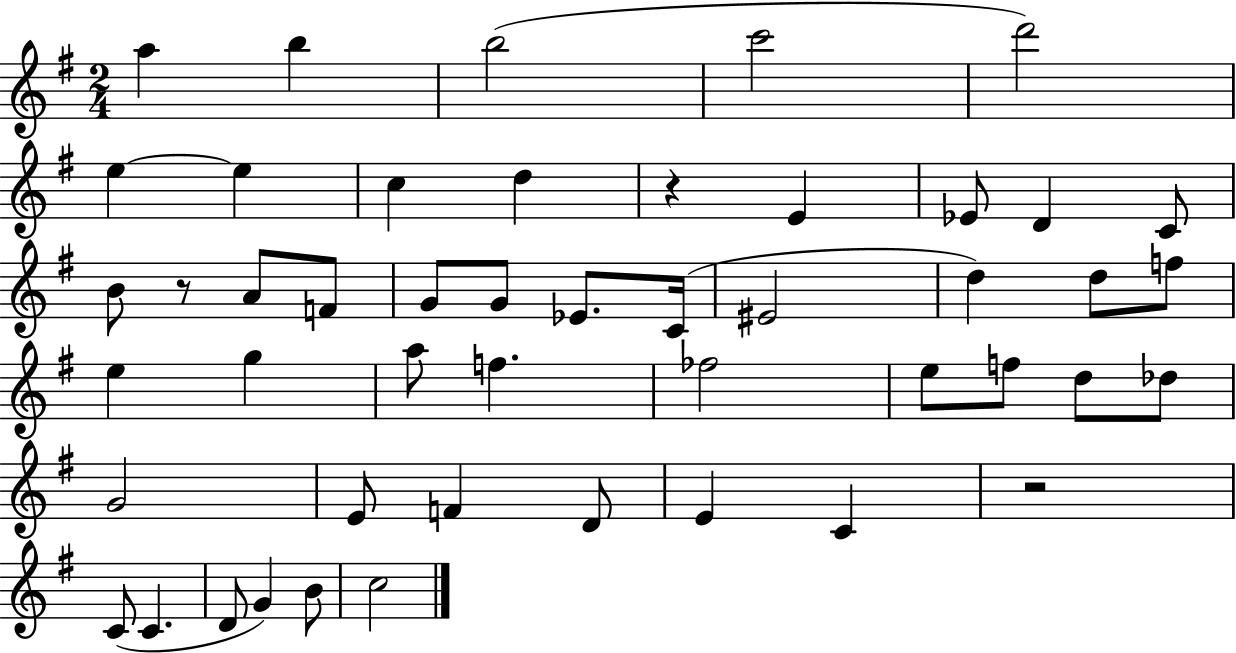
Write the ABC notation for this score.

X:1
T:
M:2/4
L:1/8
K:G
a2 b2 | (b4 | c'4 | d'4) |
e2- e2 | c2 d2 | z2 E2 | _E D2 C |
B z A =F | G G _E3/2 (C/2 | ^E4 | d2) d =f |
e2 g2 | a =f3 | _f4 | e =f d _d |
G4 | E =F2 D | E2 C2 | z4 |
(C C3 | D G2) B | c4 |]